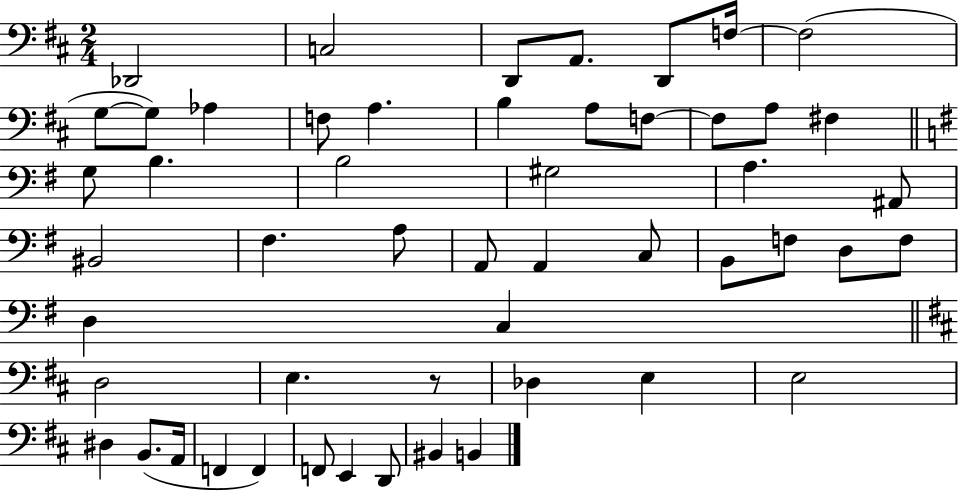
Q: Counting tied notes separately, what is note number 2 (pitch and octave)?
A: C3